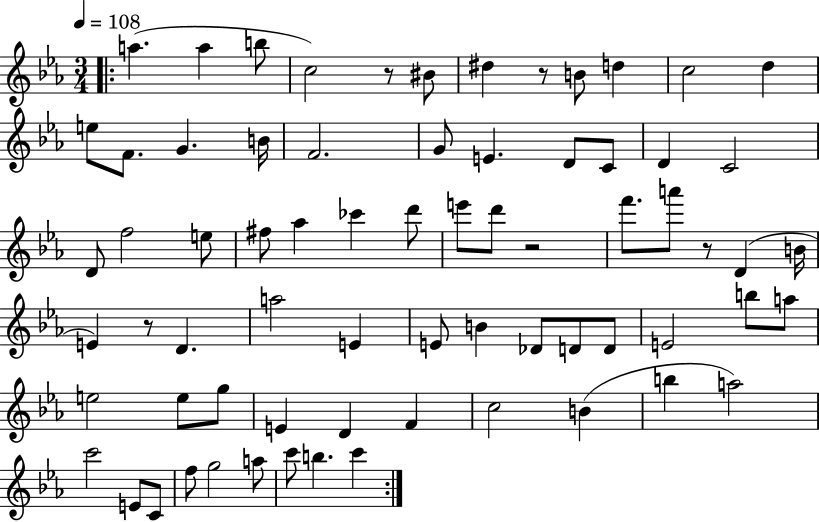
{
  \clef treble
  \numericTimeSignature
  \time 3/4
  \key ees \major
  \tempo 4 = 108
  \repeat volta 2 { \bar ".|:" a''4.( a''4 b''8 | c''2) r8 bis'8 | dis''4 r8 b'8 d''4 | c''2 d''4 | \break e''8 f'8. g'4. b'16 | f'2. | g'8 e'4. d'8 c'8 | d'4 c'2 | \break d'8 f''2 e''8 | fis''8 aes''4 ces'''4 d'''8 | e'''8 d'''8 r2 | f'''8. a'''8 r8 d'4( b'16 | \break e'4) r8 d'4. | a''2 e'4 | e'8 b'4 des'8 d'8 d'8 | e'2 b''8 a''8 | \break e''2 e''8 g''8 | e'4 d'4 f'4 | c''2 b'4( | b''4 a''2) | \break c'''2 e'8 c'8 | f''8 g''2 a''8 | c'''8 b''4. c'''4 | }
}